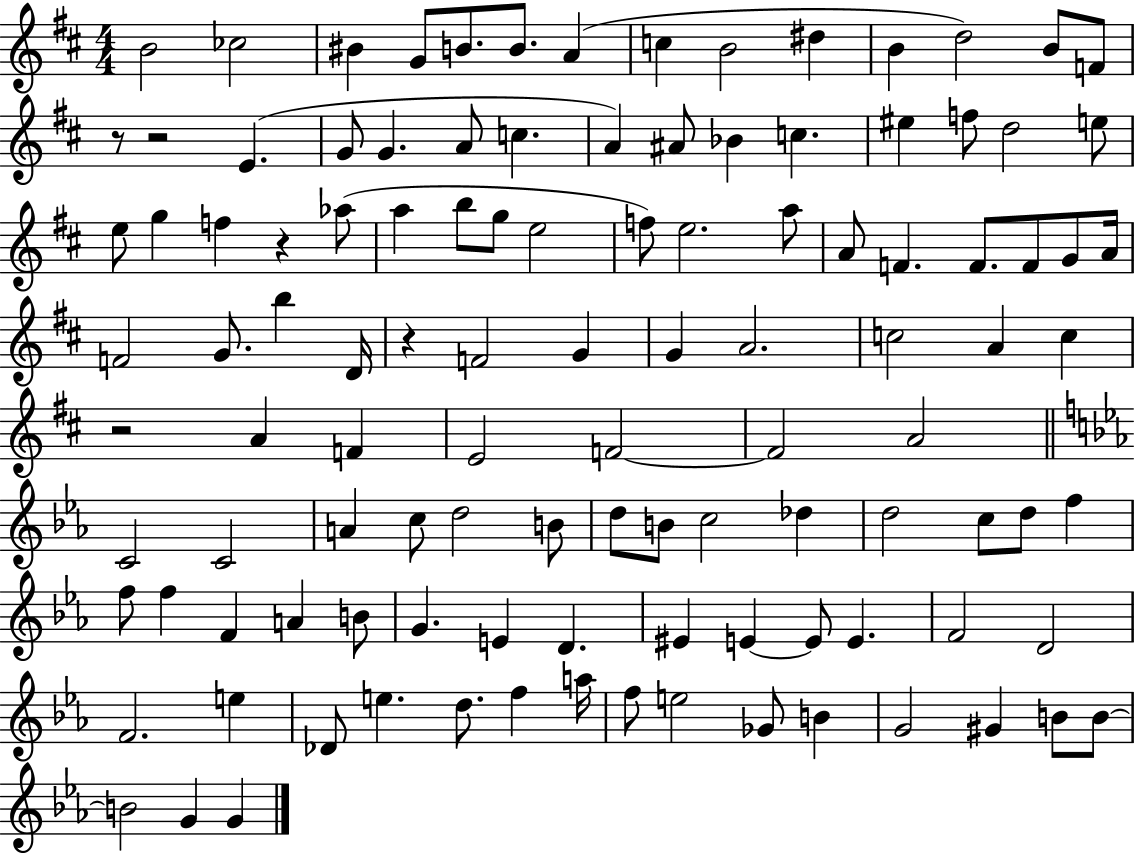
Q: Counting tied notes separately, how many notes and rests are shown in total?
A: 112